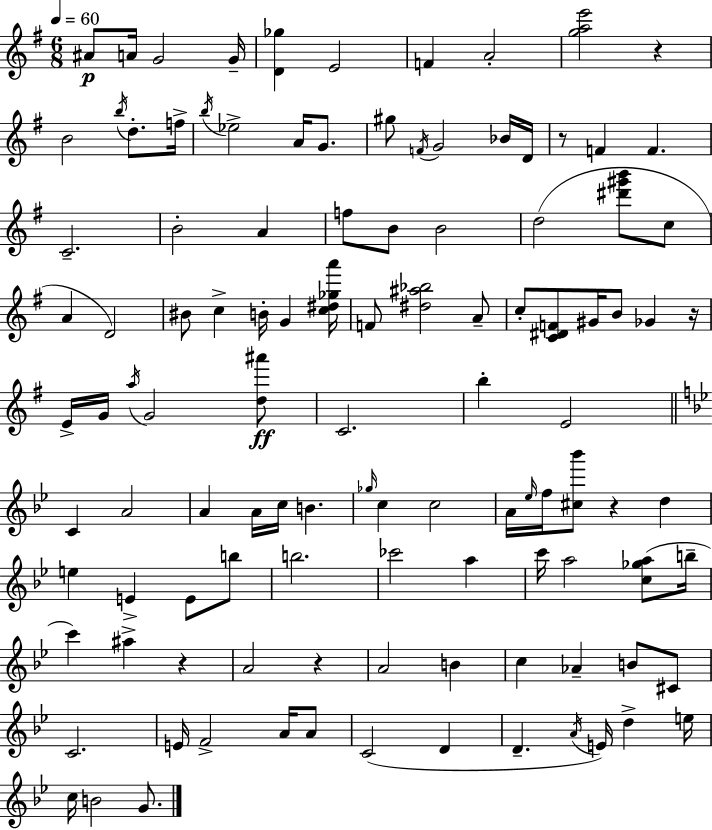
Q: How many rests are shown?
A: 6